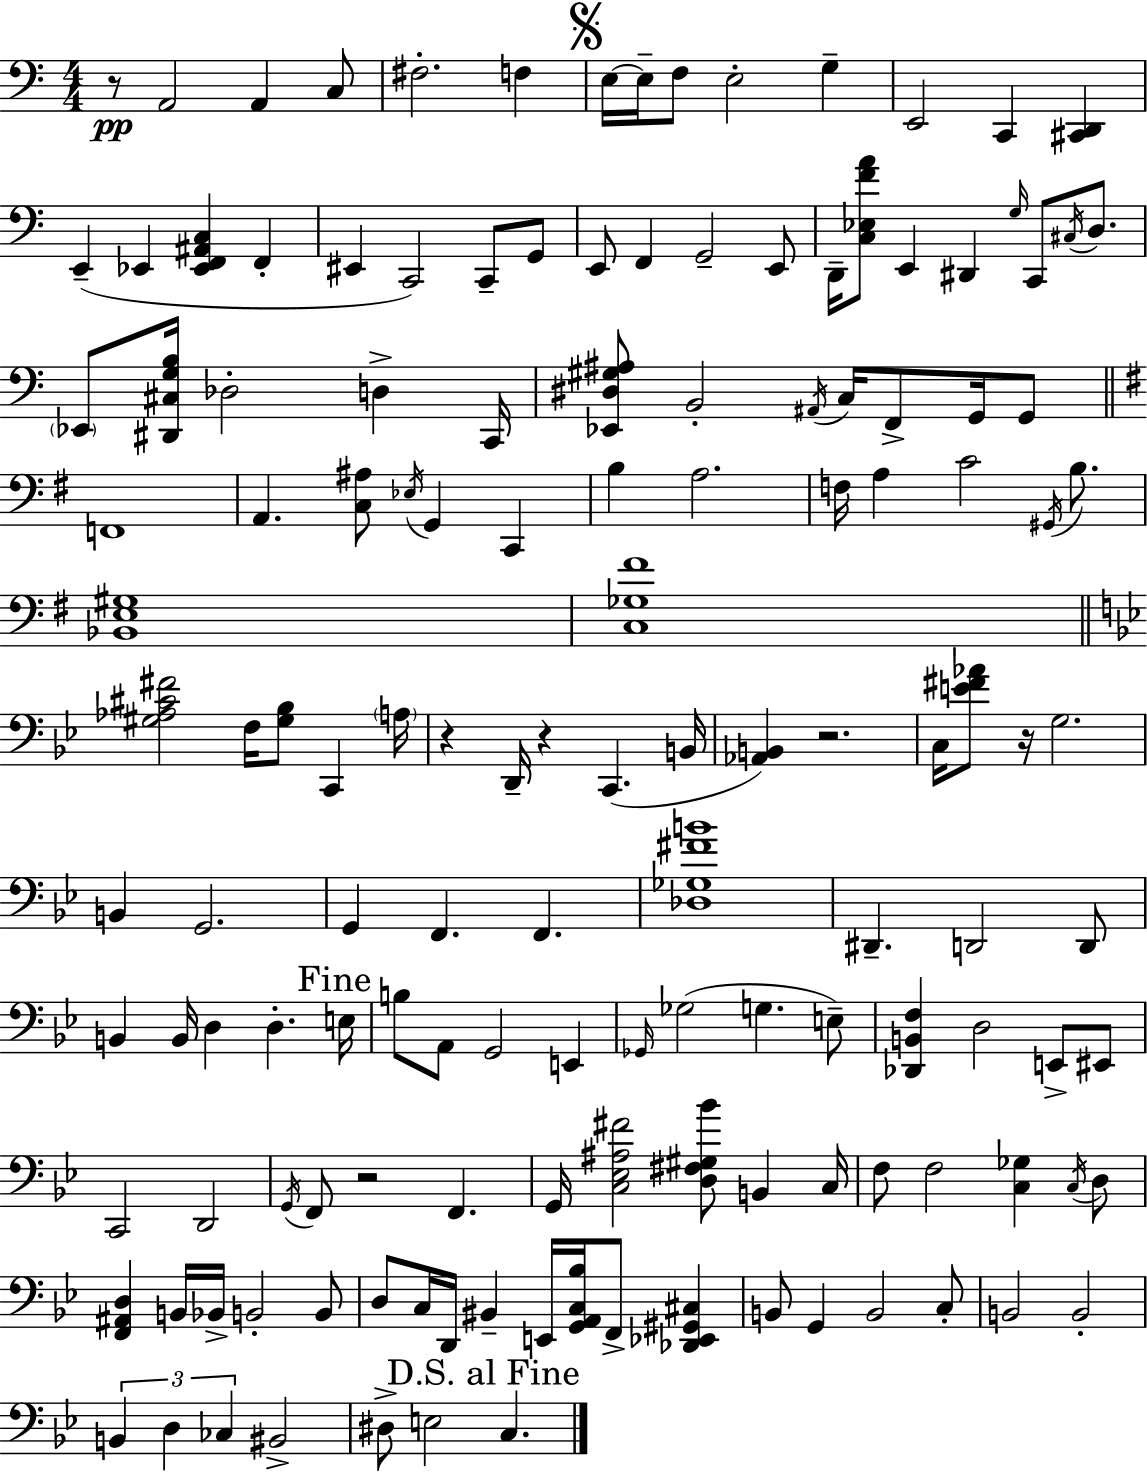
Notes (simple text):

R/e A2/h A2/q C3/e F#3/h. F3/q E3/s E3/s F3/e E3/h G3/q E2/h C2/q [C#2,D2]/q E2/q Eb2/q [Eb2,F2,A#2,C3]/q F2/q E#2/q C2/h C2/e G2/e E2/e F2/q G2/h E2/e D2/s [C3,Eb3,F4,A4]/e E2/q D#2/q {G3/s} C2/e {C#3/s} D3/e. Eb2/e [D#2,C#3,G3,B3]/s Db3/h D3/q C2/s [Eb2,D#3,G#3,A#3]/e B2/h {A#2/s} C3/s F2/e G2/s G2/e F2/w A2/q. [C3,A#3]/e {Eb3/s} G2/q C2/q B3/q A3/h. F3/s A3/q C4/h {G#2/s} B3/e. [Bb2,E3,G#3]/w [C3,Gb3,F#4]/w [G#3,Ab3,C#4,F#4]/h F3/s [G#3,Bb3]/e C2/q A3/s R/q D2/s R/q C2/q. B2/s [Ab2,B2]/q R/h. C3/s [E4,F#4,Ab4]/e R/s G3/h. B2/q G2/h. G2/q F2/q. F2/q. [Db3,Gb3,F#4,B4]/w D#2/q. D2/h D2/e B2/q B2/s D3/q D3/q. E3/s B3/e A2/e G2/h E2/q {Gb2/s} Gb3/h G3/q. E3/e [Db2,B2,F3]/q D3/h E2/e E#2/e C2/h D2/h {G2/s} F2/e R/h F2/q. G2/s [C3,Eb3,A#3,F#4]/h [D3,F#3,G#3,Bb4]/e B2/q C3/s F3/e F3/h [C3,Gb3]/q {C3/s} D3/e [F2,A#2,D3]/q B2/s Bb2/s B2/h B2/e D3/e C3/s D2/s B#2/q E2/s [G2,A2,C3,Bb3]/s F2/e [Db2,Eb2,G#2,C#3]/q B2/e G2/q B2/h C3/e B2/h B2/h 3(B2/q D3/q Cb3/q) B#2/h D#3/e E3/h C3/q.